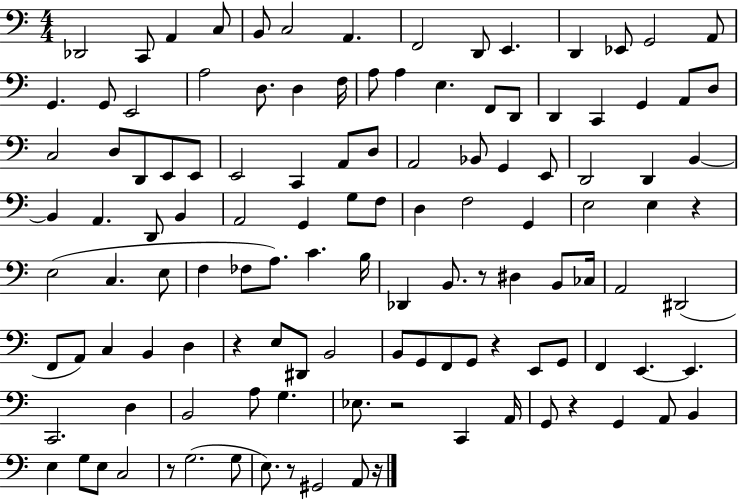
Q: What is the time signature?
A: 4/4